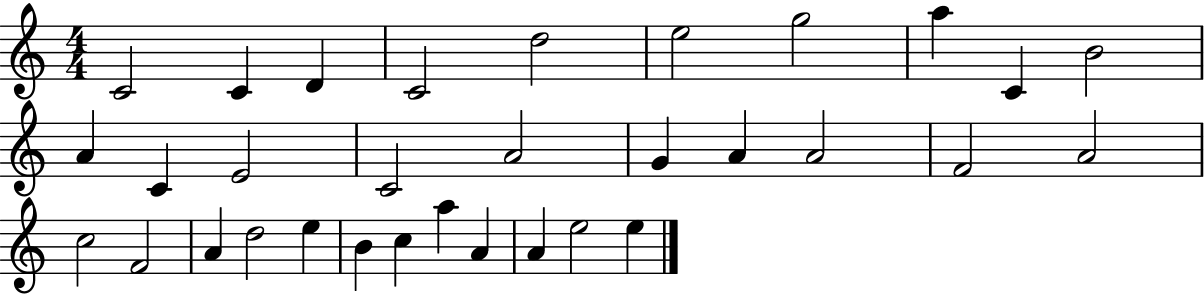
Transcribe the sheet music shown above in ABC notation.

X:1
T:
M:4/4
L:1/8
K:C
C4 C2 D2 | C4 d4 | e4 g4 | a2 C2 B4 |
A2 C2 E4 | C4 A4 | G2 A2 A4 | F4 A4 |
c4 F4 | A2 d4 e2 | B2 c2 a2 A2 | A2 e4 e2 |]